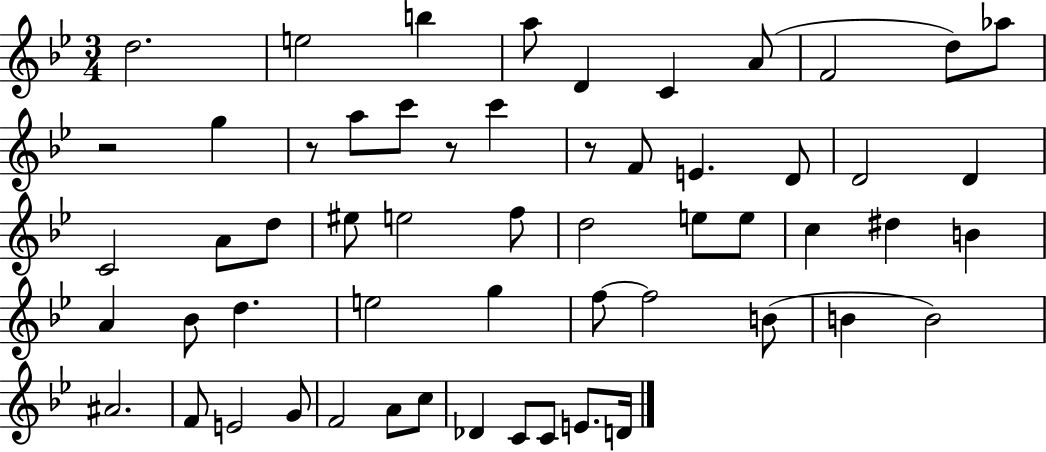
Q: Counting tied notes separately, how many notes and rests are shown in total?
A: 57